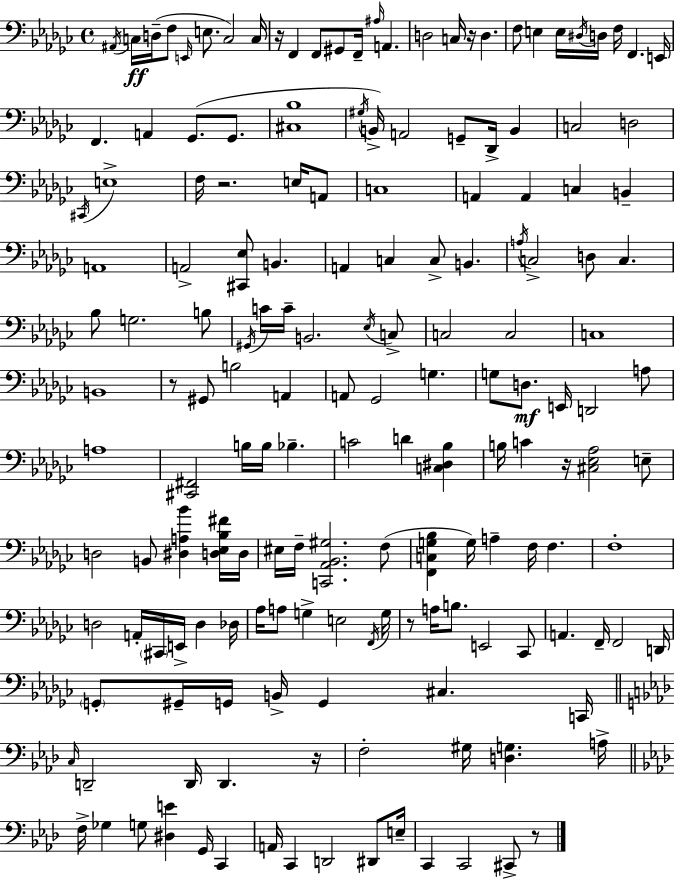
{A#2/s} C3/s D3/s F3/e {E2/s} E3/e. C3/h C3/s R/s F2/q F2/e G#2/e F2/s {A#3/s} A2/q. D3/h C3/s R/s D3/q. F3/e E3/q E3/s {D#3/s} D3/s F3/s F2/q. E2/s F2/q. A2/q Gb2/e. Gb2/e. [C#3,Bb3]/w {G#3/s} B2/s A2/h G2/e Db2/s B2/q C3/h D3/h {C#2/s} E3/w F3/s R/h. E3/s A2/e C3/w A2/q A2/q C3/q B2/q A2/w A2/h [C#2,Eb3]/e B2/q. A2/q C3/q C3/e B2/q. {A3/s} C3/h D3/e C3/q. Bb3/e G3/h. B3/e {G#2/s} C4/s C4/s B2/h. {Eb3/s} C3/e C3/h C3/h C3/w B2/w R/e G#2/e B3/h A2/q A2/e Gb2/h G3/q. G3/e D3/e. E2/s D2/h A3/e A3/w [C#2,F#2]/h B3/s B3/s Bb3/q. C4/h D4/q [C3,D#3,Bb3]/q B3/s C4/q R/s [C#3,Eb3,Ab3]/h E3/e D3/h B2/e [D#3,A3,Bb4]/q [D3,Eb3,Bb3,F#4]/s D3/s E#3/s F3/s [C2,Ab2,Bb2,G#3]/h. F3/e [F2,C3,G3,Bb3]/q G3/s A3/q F3/s F3/q. F3/w D3/h A2/s C#2/s E2/s D3/q Db3/s Ab3/s A3/e G3/q E3/h {F2/s} G3/s R/e A3/s B3/e. E2/h Cb2/e A2/q. F2/s F2/h D2/s G2/e G#2/s G2/s B2/s G2/q C#3/q. C2/s {C3/s} D2/h D2/s D2/q. R/s F3/h G#3/s [D3,G3]/q. A3/s F3/s Gb3/q G3/e [D#3,E4]/q G2/s C2/q A2/s C2/q D2/h D#2/e E3/s C2/q C2/h C#2/e R/e